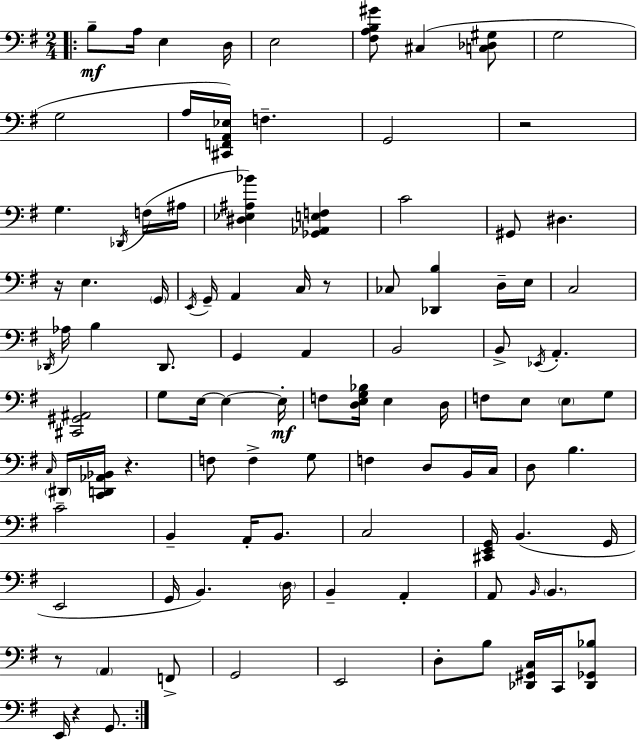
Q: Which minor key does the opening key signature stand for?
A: E minor